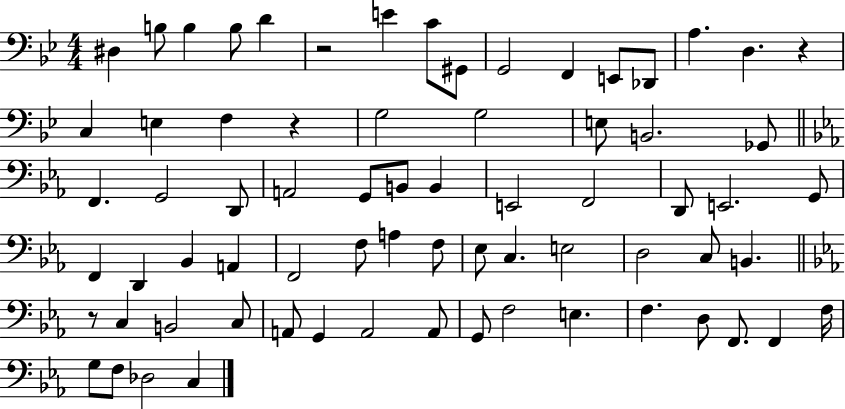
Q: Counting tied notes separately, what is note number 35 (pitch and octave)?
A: F2